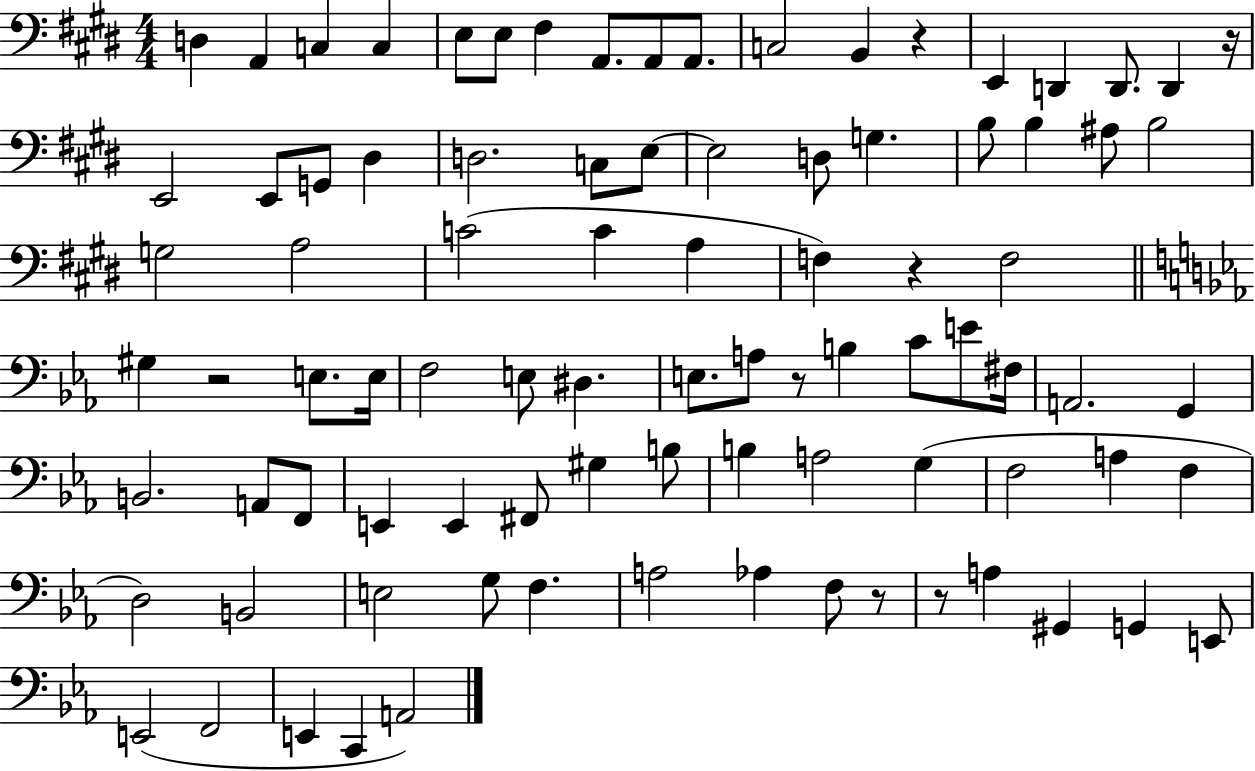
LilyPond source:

{
  \clef bass
  \numericTimeSignature
  \time 4/4
  \key e \major
  d4 a,4 c4 c4 | e8 e8 fis4 a,8. a,8 a,8. | c2 b,4 r4 | e,4 d,4 d,8. d,4 r16 | \break e,2 e,8 g,8 dis4 | d2. c8 e8~ | e2 d8 g4. | b8 b4 ais8 b2 | \break g2 a2 | c'2( c'4 a4 | f4) r4 f2 | \bar "||" \break \key ees \major gis4 r2 e8. e16 | f2 e8 dis4. | e8. a8 r8 b4 c'8 e'8 fis16 | a,2. g,4 | \break b,2. a,8 f,8 | e,4 e,4 fis,8 gis4 b8 | b4 a2 g4( | f2 a4 f4 | \break d2) b,2 | e2 g8 f4. | a2 aes4 f8 r8 | r8 a4 gis,4 g,4 e,8 | \break e,2( f,2 | e,4 c,4 a,2) | \bar "|."
}